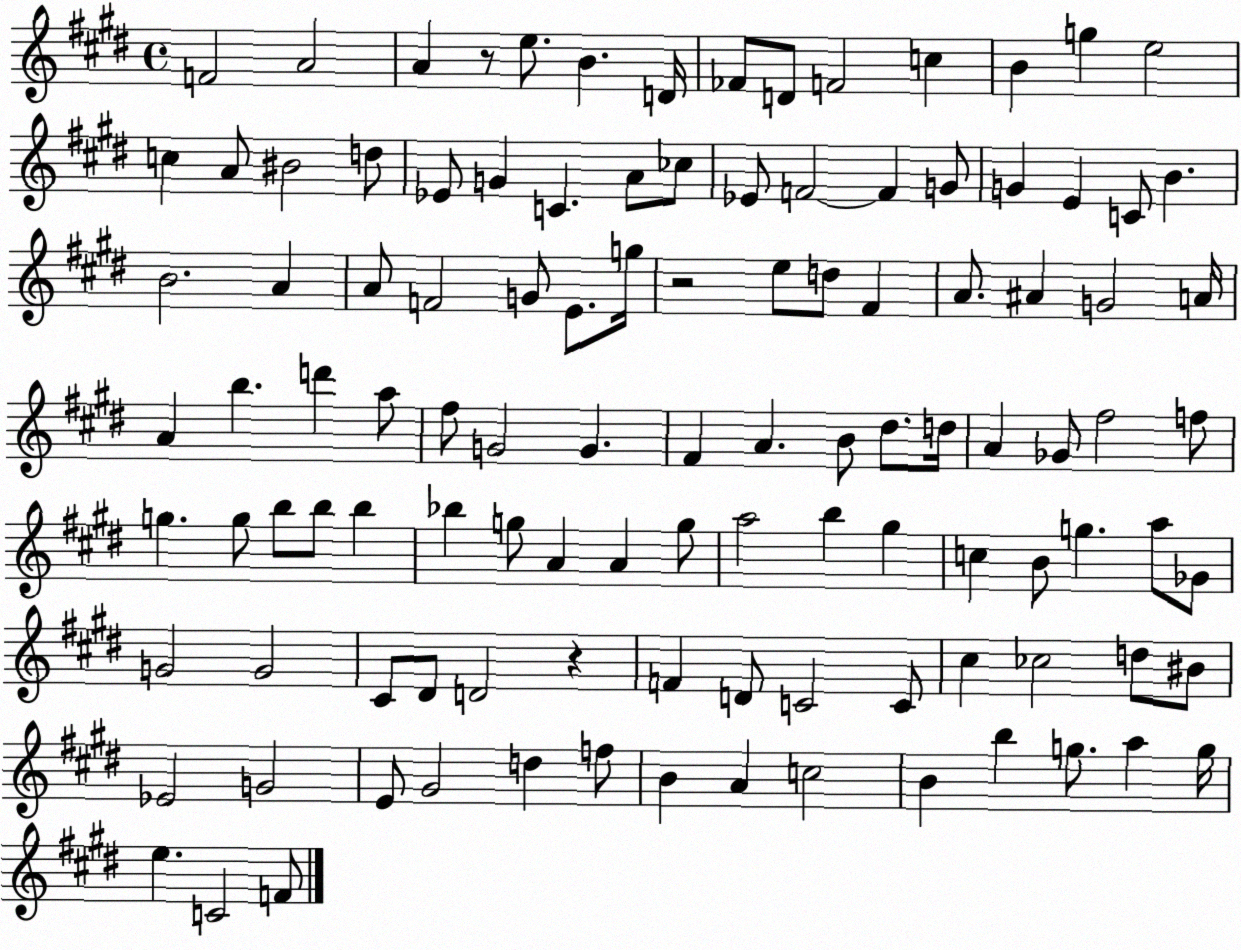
X:1
T:
M:C
L:1/8
K:E
=F4 A4 | A2 z e3/2 B3 =D/2 | _F =D =F4 =c2 | B2 =g2 e4 |
=c2 A ^B4 =d | _E =G2 =C3 A _c | _E =F4- =F2 =G | =G2 E2 =C B3 |
B6 A2 | A =F4 =G E3/2 =g/2 | z4 e =d F2 | A3/2 ^A2 =G4 =A/2 |
A2 b3 =d'2 a | f =G4 =G3 | F2 A3 B d3/2 =d/2 | A2 _G f4 =f |
=g3 =g b b b2 | _b2 =g A2 A2 =g | a4 b2 g2 | =c2 B =g3 a _G |
=G4 =G4 | C D =D4 z2 | =F2 =D =C4 =C | c2 _c4 =d ^B |
_E4 =G4 | E G4 =d2 =f | B2 A2 =c4 | B2 b2 =g3/2 a2 =g/2 |
e3 =C4 =F |]